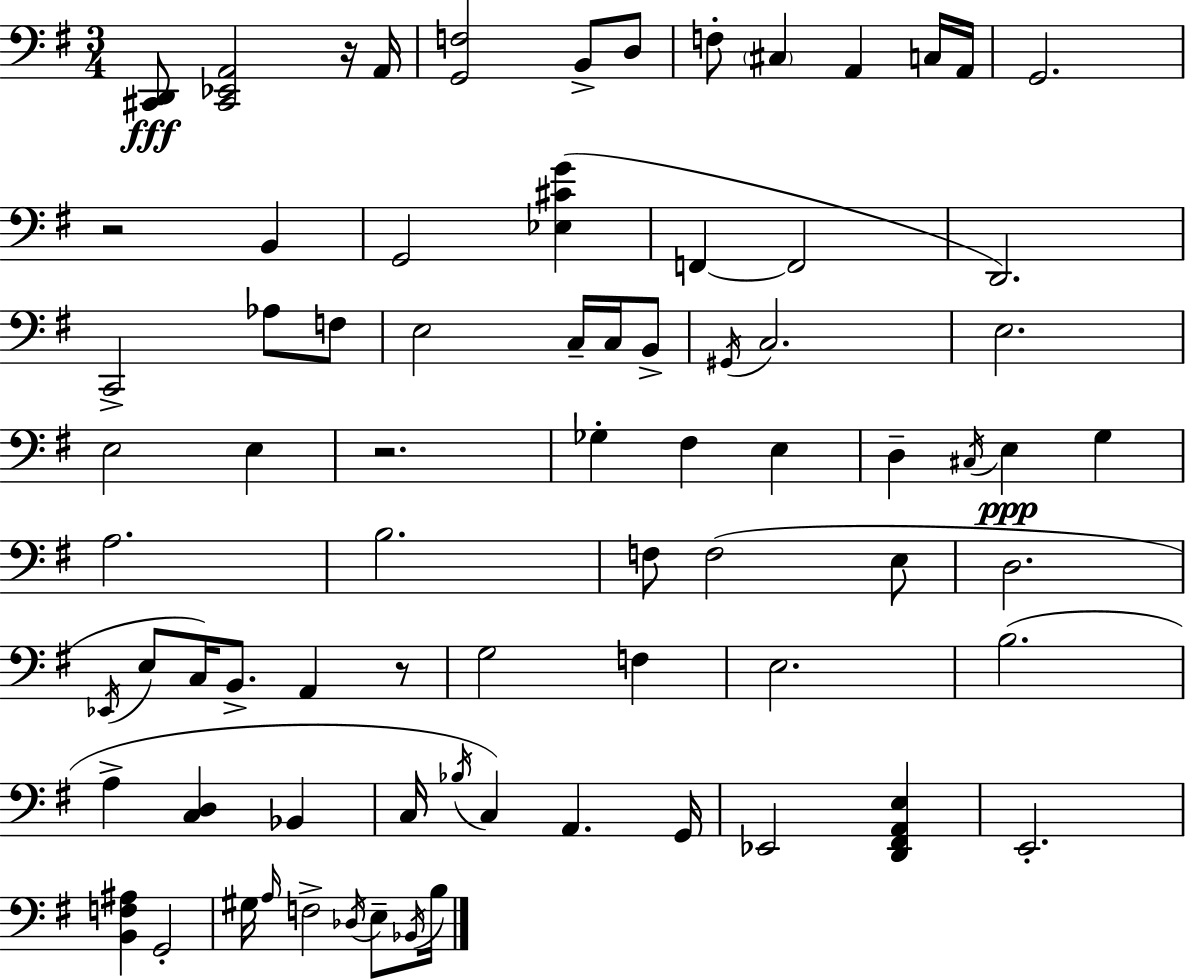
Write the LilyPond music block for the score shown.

{
  \clef bass
  \numericTimeSignature
  \time 3/4
  \key g \major
  <cis, d,>8\fff <cis, ees, a,>2 r16 a,16 | <g, f>2 b,8-> d8 | f8-. \parenthesize cis4 a,4 c16 a,16 | g,2. | \break r2 b,4 | g,2 <ees cis' g'>4( | f,4~ f,2 | d,2.) | \break c,2-> aes8 f8 | e2 c16-- c16 b,8-> | \acciaccatura { gis,16 } c2. | e2. | \break e2 e4 | r2. | ges4-. fis4 e4 | d4-- \acciaccatura { cis16 } e4\ppp g4 | \break a2. | b2. | f8 f2( e8 | d2. | \break \acciaccatura { ees,16 } e8 c16) b,8.-> a,4 r8 | g2 f4 | e2. | b2.( | \break a4-> <c d>4 bes,4 | c16 \acciaccatura { bes16 }) c4 a,4. g,16 | ees,2 <d, fis, a, e>4 | e,2.-. | \break <b, f ais>4 g,2-. | gis16 \grace { a16 } f2-> \acciaccatura { des16 } e8-- \acciaccatura { bes,16 } b16 | \bar "|."
}